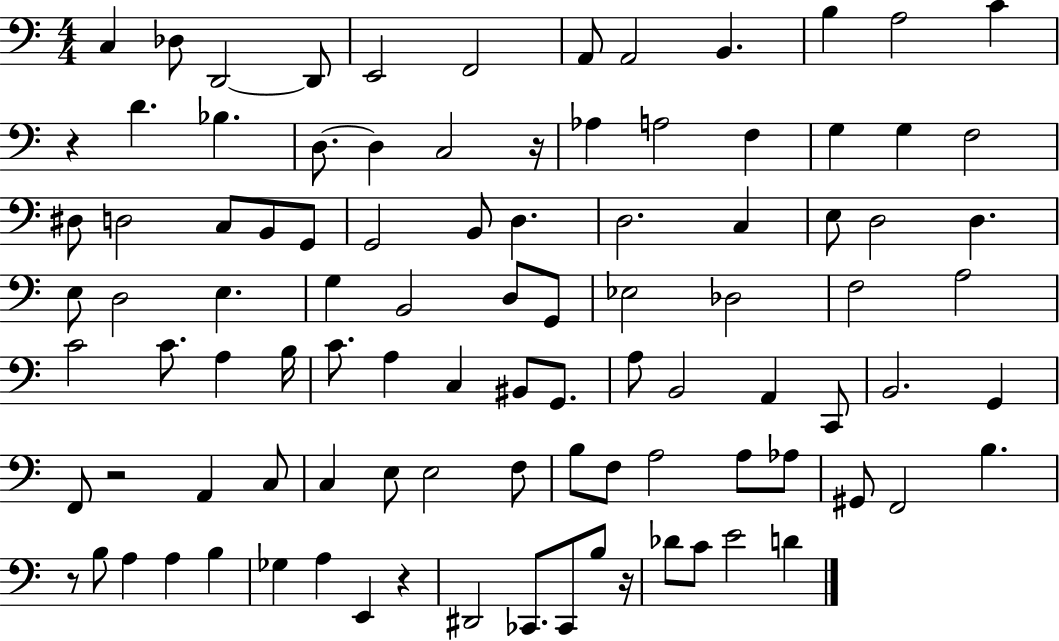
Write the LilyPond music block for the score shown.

{
  \clef bass
  \numericTimeSignature
  \time 4/4
  \key c \major
  c4 des8 d,2~ d,8 | e,2 f,2 | a,8 a,2 b,4. | b4 a2 c'4 | \break r4 d'4. bes4. | d8.~ d4 c2 r16 | aes4 a2 f4 | g4 g4 f2 | \break dis8 d2 c8 b,8 g,8 | g,2 b,8 d4. | d2. c4 | e8 d2 d4. | \break e8 d2 e4. | g4 b,2 d8 g,8 | ees2 des2 | f2 a2 | \break c'2 c'8. a4 b16 | c'8. a4 c4 bis,8 g,8. | a8 b,2 a,4 c,8 | b,2. g,4 | \break f,8 r2 a,4 c8 | c4 e8 e2 f8 | b8 f8 a2 a8 aes8 | gis,8 f,2 b4. | \break r8 b8 a4 a4 b4 | ges4 a4 e,4 r4 | dis,2 ces,8. ces,8 b8 r16 | des'8 c'8 e'2 d'4 | \break \bar "|."
}